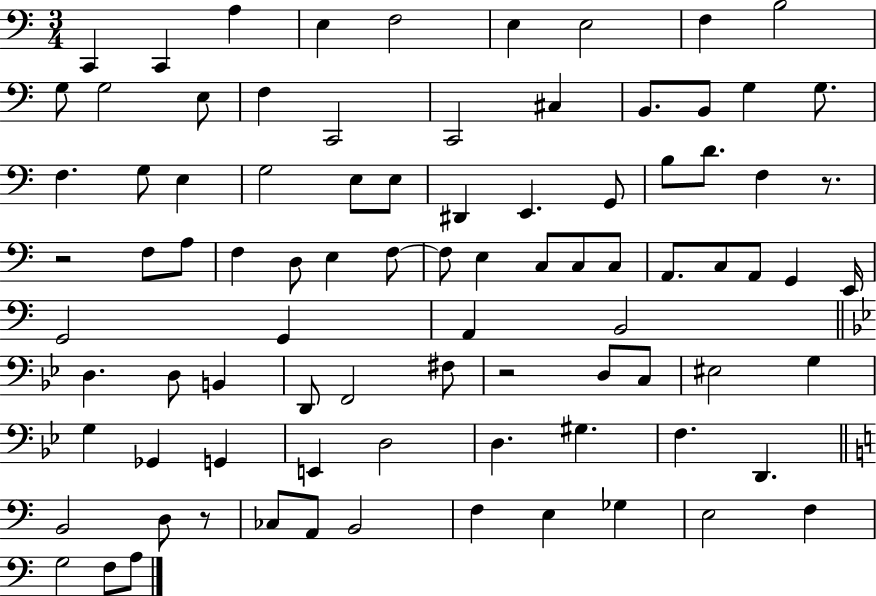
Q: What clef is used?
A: bass